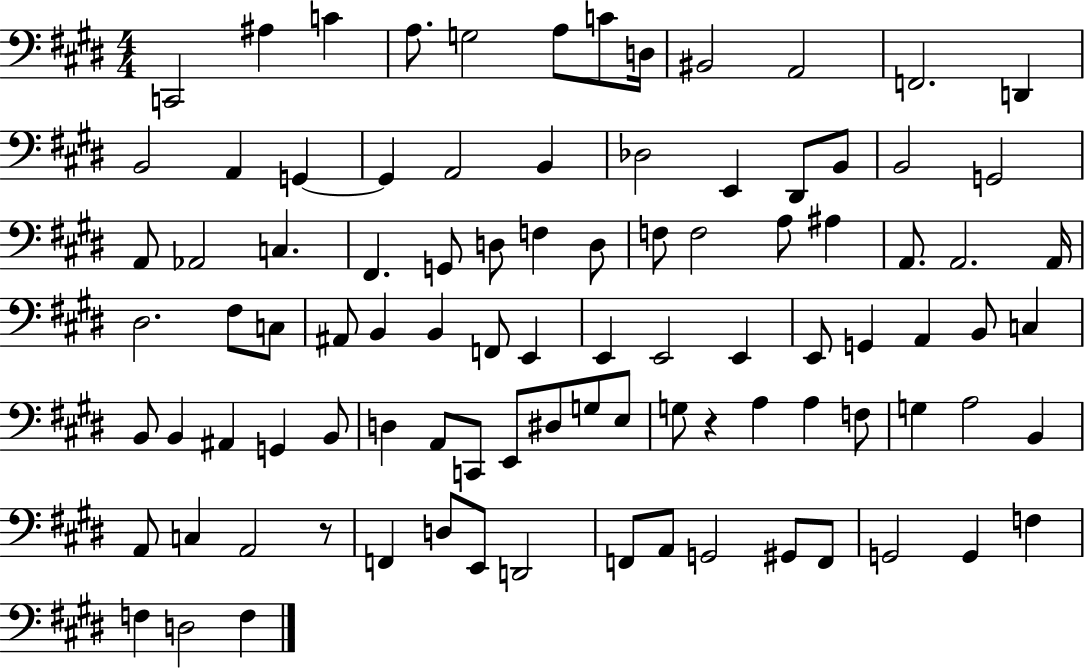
C2/h A#3/q C4/q A3/e. G3/h A3/e C4/e D3/s B#2/h A2/h F2/h. D2/q B2/h A2/q G2/q G2/q A2/h B2/q Db3/h E2/q D#2/e B2/e B2/h G2/h A2/e Ab2/h C3/q. F#2/q. G2/e D3/e F3/q D3/e F3/e F3/h A3/e A#3/q A2/e. A2/h. A2/s D#3/h. F#3/e C3/e A#2/e B2/q B2/q F2/e E2/q E2/q E2/h E2/q E2/e G2/q A2/q B2/e C3/q B2/e B2/q A#2/q G2/q B2/e D3/q A2/e C2/e E2/e D#3/e G3/e E3/e G3/e R/q A3/q A3/q F3/e G3/q A3/h B2/q A2/e C3/q A2/h R/e F2/q D3/e E2/e D2/h F2/e A2/e G2/h G#2/e F2/e G2/h G2/q F3/q F3/q D3/h F3/q